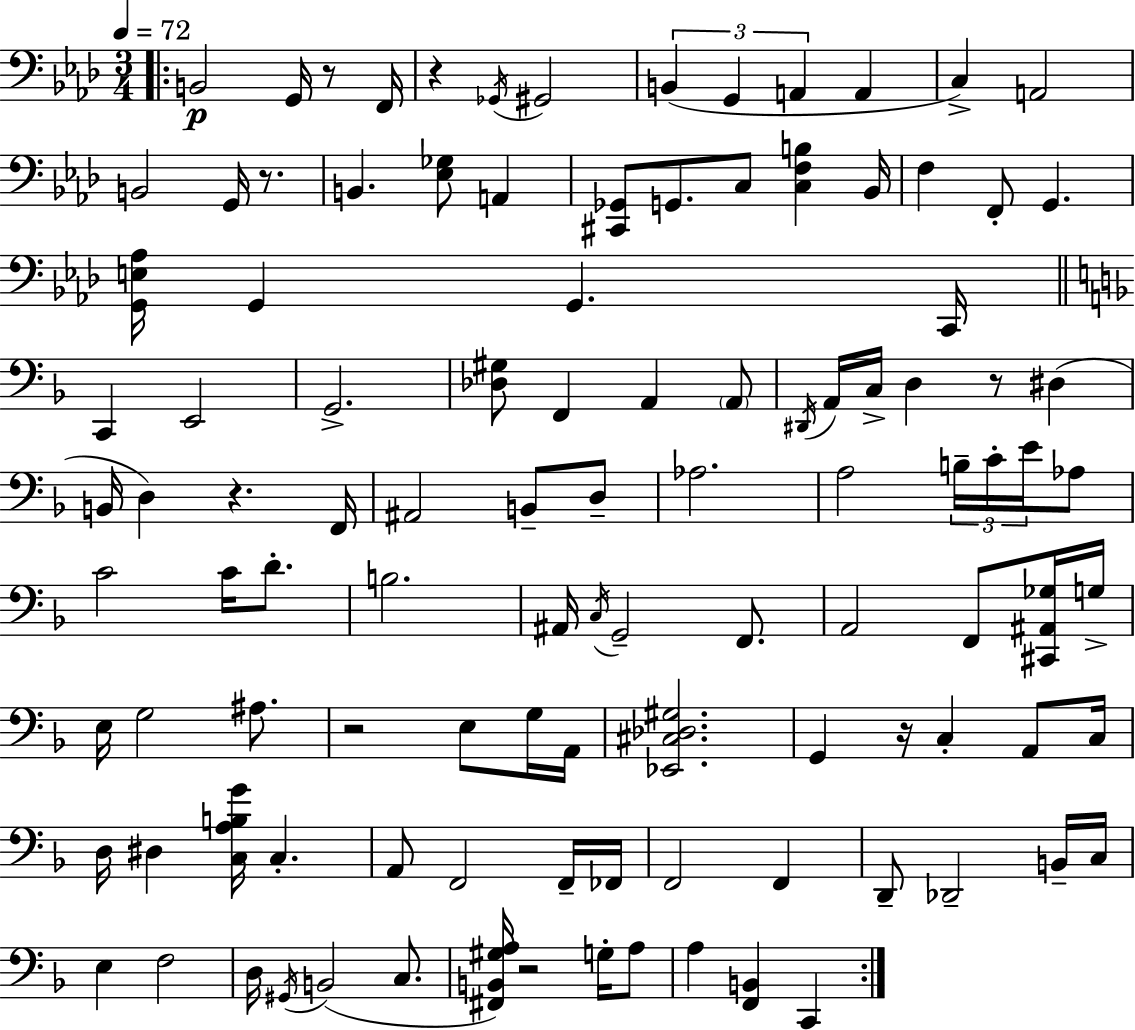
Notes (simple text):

B2/h G2/s R/e F2/s R/q {Gb2/s} G#2/h 3(B2/q G2/q A2/q) A2/q C3/q A2/h B2/h G2/s R/e. B2/q. [Eb3,Gb3]/e A2/q [C#2,Gb2]/e G2/e. C3/e [C3,F3,B3]/q Bb2/s F3/q F2/e G2/q. [G2,E3,Ab3]/s G2/q G2/q. C2/s C2/q E2/h G2/h. [Db3,G#3]/e F2/q A2/q A2/e {D#2/s} A2/s C3/s D3/q R/e D#3/q B2/s D3/q R/q. F2/s A#2/h B2/e D3/e Ab3/h. A3/h 3(B3/s C4/s E4/s) Ab3/e C4/h C4/s D4/e. B3/h. A#2/s {C3/s} G2/h F2/e. A2/h F2/e [C#2,A#2,Gb3]/s G3/s E3/s G3/h A#3/e. R/h E3/e G3/s A2/s [Eb2,C#3,Db3,G#3]/h. G2/q R/s C3/q A2/e C3/s D3/s D#3/q [C3,A3,B3,G4]/s C3/q. A2/e F2/h F2/s Fb2/s F2/h F2/q D2/e Db2/h B2/s C3/s E3/q F3/h D3/s {G#2/s} B2/h C3/e. [F#2,B2,G#3,A3]/s R/h G3/s A3/e A3/q [F2,B2]/q C2/q